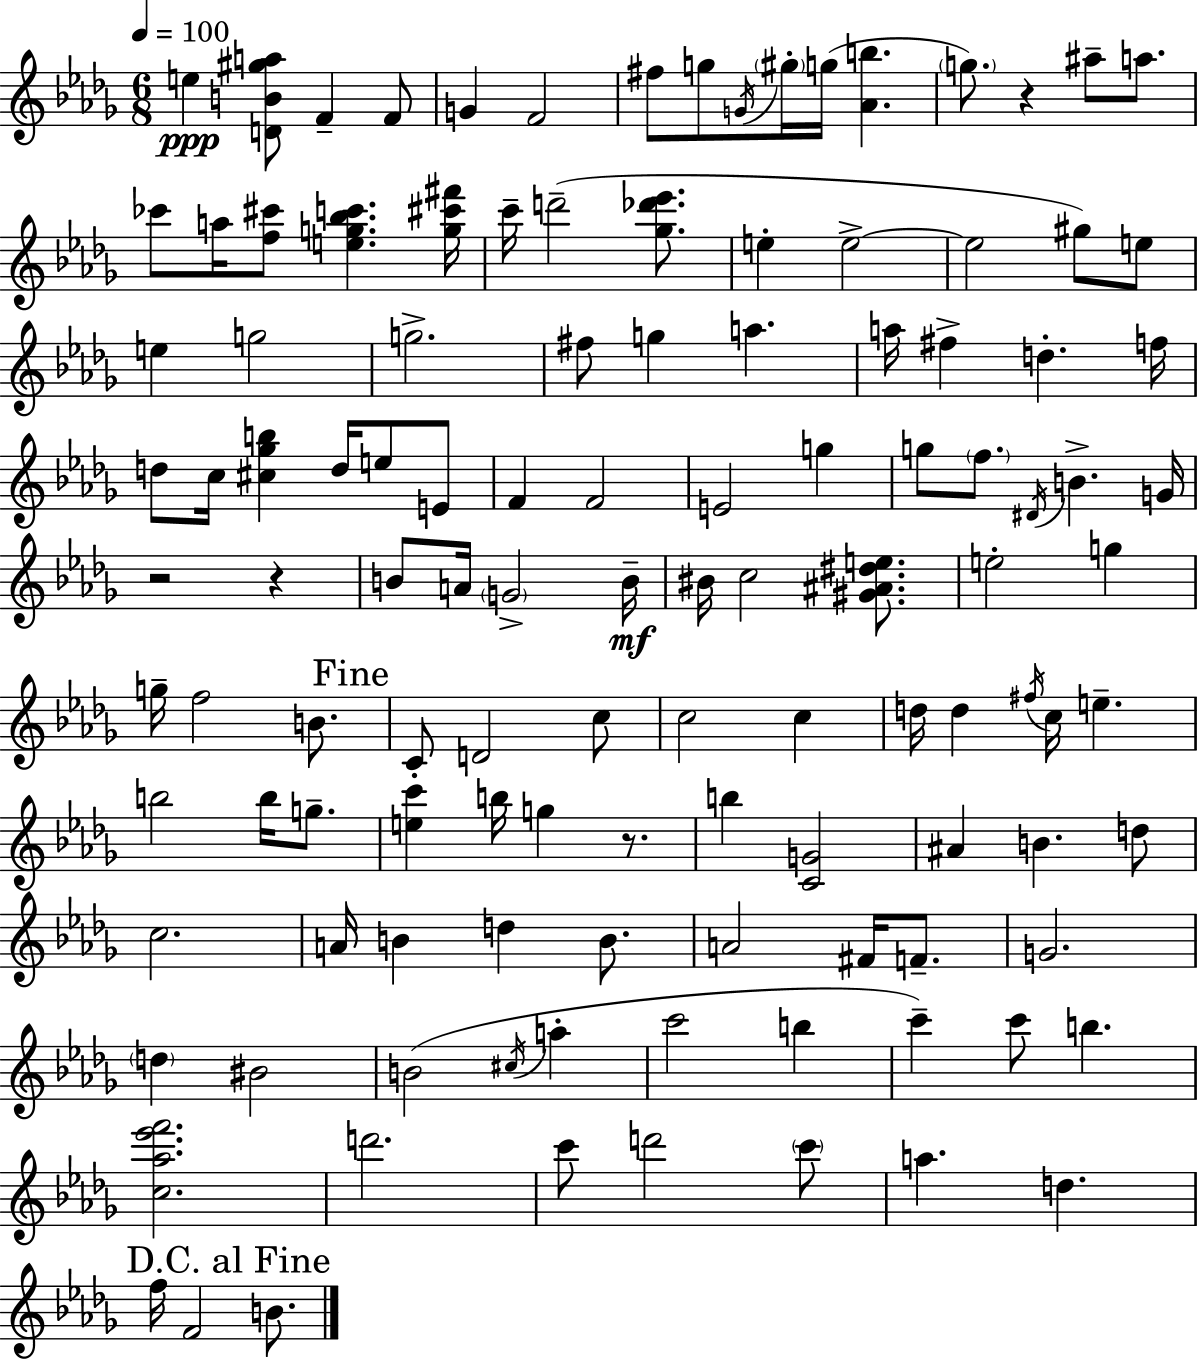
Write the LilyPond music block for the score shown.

{
  \clef treble
  \numericTimeSignature
  \time 6/8
  \key bes \minor
  \tempo 4 = 100
  e''4\ppp <d' b' gis'' a''>8 f'4-- f'8 | g'4 f'2 | fis''8 g''8 \acciaccatura { g'16 } \parenthesize gis''16-. g''16( <aes' b''>4. | \parenthesize g''8.) r4 ais''8-- a''8. | \break ces'''8 a''16 <f'' cis'''>8 <e'' g'' bes'' c'''>4. <g'' cis''' fis'''>16 | c'''16-- d'''2--( <ges'' des''' ees'''>8. | e''4-. e''2->~ | e''2 gis''8) e''8 | \break e''4 g''2 | g''2.-> | fis''8 g''4 a''4. | a''16 fis''4-> d''4.-. f''16 | \break d''8 c''16 <cis'' ges'' b''>4 d''16 e''8 e'8 | f'4 f'2 | e'2 g''4 | g''8 \parenthesize f''8. \acciaccatura { dis'16 } b'4.-> g'16 | \break r2 r4 | b'8 a'16 \parenthesize g'2-> b'16--\mf | bis'16 c''2 <gis' ais' dis'' e''>8. | e''2-. g''4 | \break g''16-- f''2 b'8. | \once \override Score.RehearsalMark.break-visibility = #begin-of-line-invisible \once \override Score.RehearsalMark.self-alignment-X = #RIGHT \mark "Fine" c'8-. d'2 c''8 | c''2 c''4 | d''16 d''4 \acciaccatura { fis''16 } c''16 e''4.-- | \break b''2 b''16 g''8.-- | <e'' c'''>4 b''16 g''4 r8. | b''4 <c' g'>2 | ais'4 b'4. d''8 | \break c''2. | a'16 b'4 d''4 b'8. | a'2 fis'16 f'8.-- | g'2. | \break \parenthesize d''4 bis'2 | b'2( \acciaccatura { cis''16 } a''4-. | c'''2 b''4 | c'''4--) c'''8 b''4. | \break <c'' aes'' ees''' f'''>2. | d'''2. | c'''8 d'''2 \parenthesize c'''8 | a''4. d''4. | \break f''16 f'2 b'8. | \once \override Score.RehearsalMark.break-visibility = #begin-of-line-invisible \once \override Score.RehearsalMark.self-alignment-X = #RIGHT \mark "D.C. al Fine" \bar "|."
}